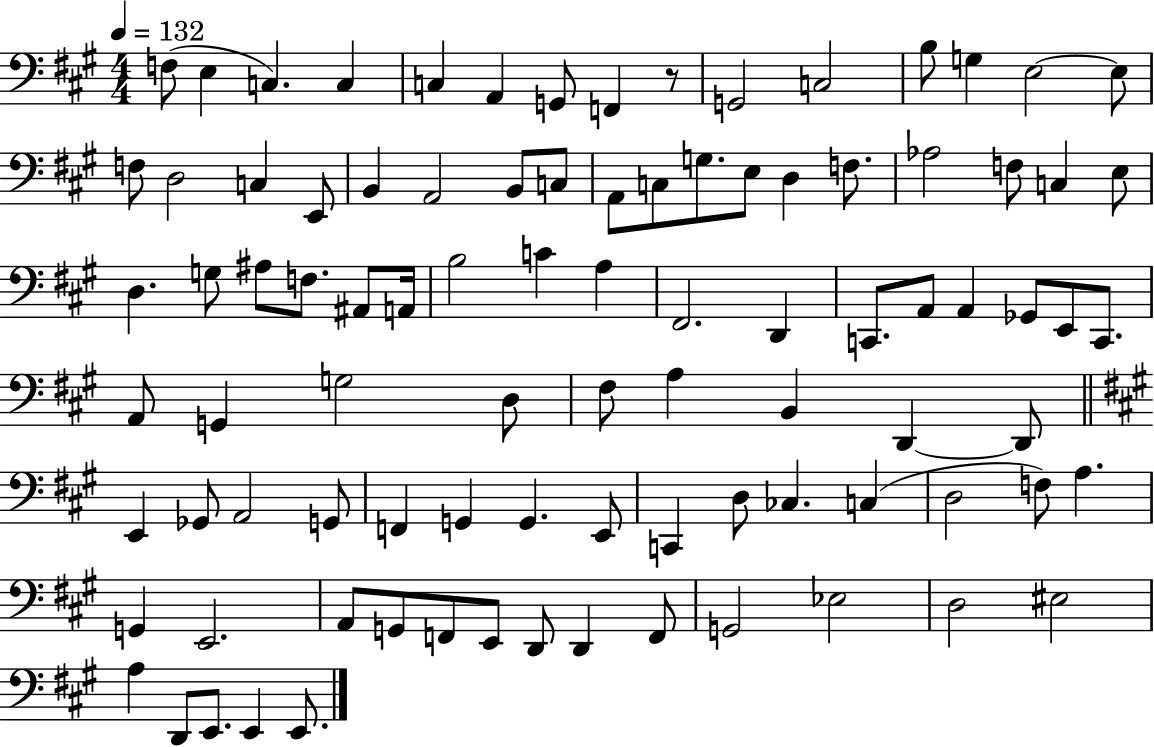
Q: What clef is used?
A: bass